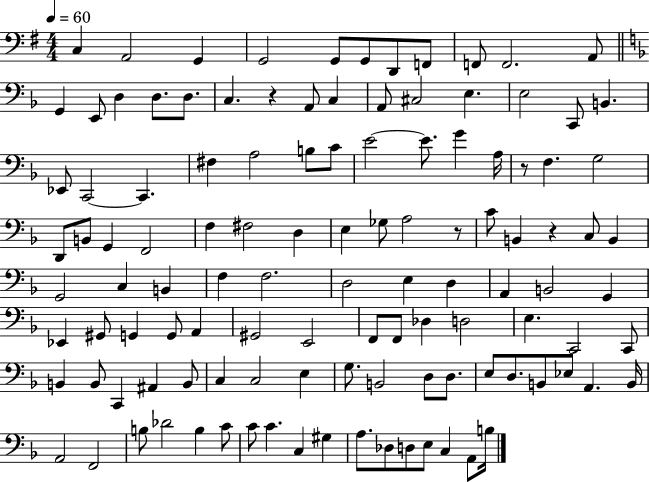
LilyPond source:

{
  \clef bass
  \numericTimeSignature
  \time 4/4
  \key g \major
  \tempo 4 = 60
  c4 a,2 g,4 | g,2 g,8 g,8 d,8 f,8 | f,8 f,2. a,8 | \bar "||" \break \key f \major g,4 e,8 d4 d8. d8. | c4. r4 a,8 c4 | a,8 cis2 e4. | e2 c,8 b,4. | \break ees,8 c,2~ c,4. | fis4 a2 b8 c'8 | e'2~ e'8. g'4 a16 | r8 f4. g2 | \break d,8 b,8 g,4 f,2 | f4 fis2 d4 | e4 ges8 a2 r8 | c'8 b,4 r4 c8 b,4 | \break g,2 c4 b,4 | f4 f2. | d2 e4 d4 | a,4 b,2 g,4 | \break ees,4 gis,8 g,4 g,8 a,4 | gis,2 e,2 | f,8 f,8 des4 d2 | e4. c,2 c,8 | \break b,4 b,8 c,4 ais,4 b,8 | c4 c2 e4 | g8. b,2 d8 d8. | e8 d8. b,8 ees8 a,4. b,16 | \break a,2 f,2 | b8 des'2 b4 c'8 | c'8 c'4. c4 gis4 | a8. des8 d8 e8 c4 a,8 b16 | \break \bar "|."
}